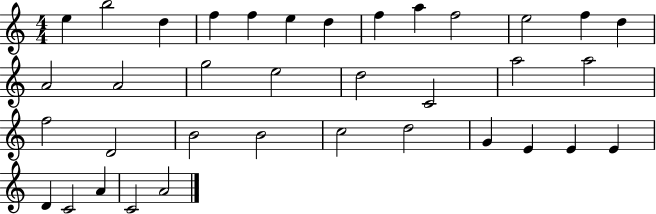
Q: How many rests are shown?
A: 0